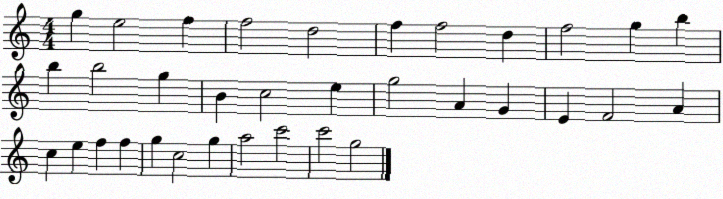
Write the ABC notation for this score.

X:1
T:
M:4/4
L:1/8
K:C
g2 e4 f2 | f4 d4 | f2 f4 d2 | f4 g2 b2 |
b2 b4 g2 | B2 c4 e2 | g4 A2 G2 | E2 F4 A2 |
c2 e2 f2 f2 | g2 c4 g2 | a4 c'4 | c'4 g4 |]